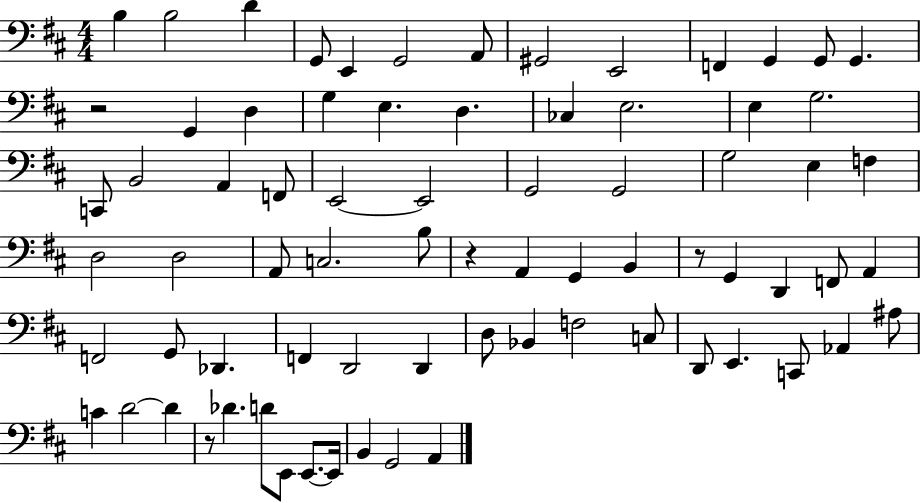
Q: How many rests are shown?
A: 4